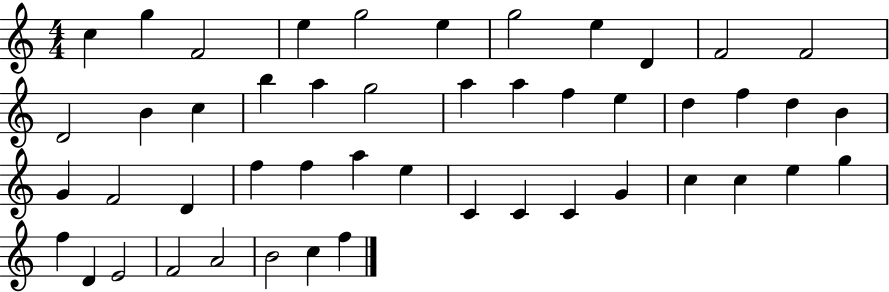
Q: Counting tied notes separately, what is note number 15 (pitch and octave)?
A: B5